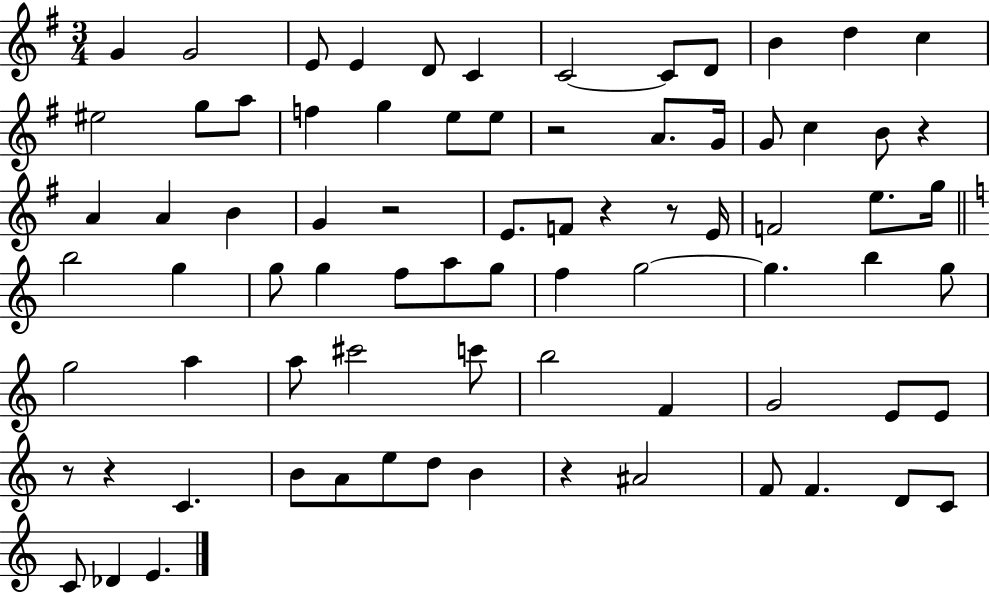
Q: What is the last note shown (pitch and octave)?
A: E4